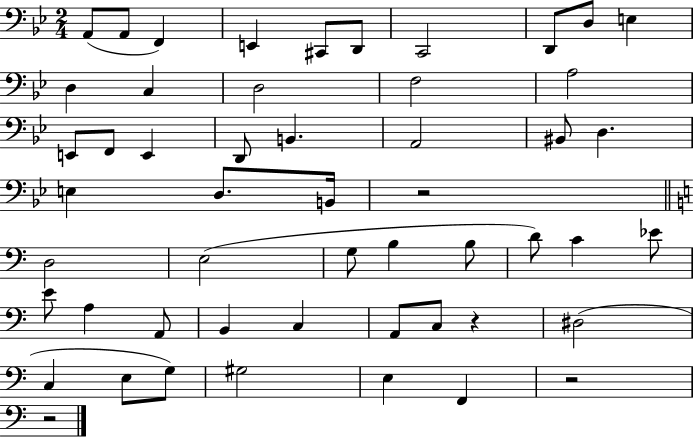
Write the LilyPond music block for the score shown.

{
  \clef bass
  \numericTimeSignature
  \time 2/4
  \key bes \major
  a,8( a,8 f,4) | e,4 cis,8 d,8 | c,2 | d,8 d8 e4 | \break d4 c4 | d2 | f2 | a2 | \break e,8 f,8 e,4 | d,8 b,4. | a,2 | bis,8 d4. | \break e4 d8. b,16 | r2 | \bar "||" \break \key a \minor d2 | e2( | g8 b4 b8 | d'8) c'4 ees'8 | \break e'8 a4 a,8 | b,4 c4 | a,8 c8 r4 | dis2( | \break c4 e8 g8) | gis2 | e4 f,4 | r2 | \break r2 | \bar "|."
}